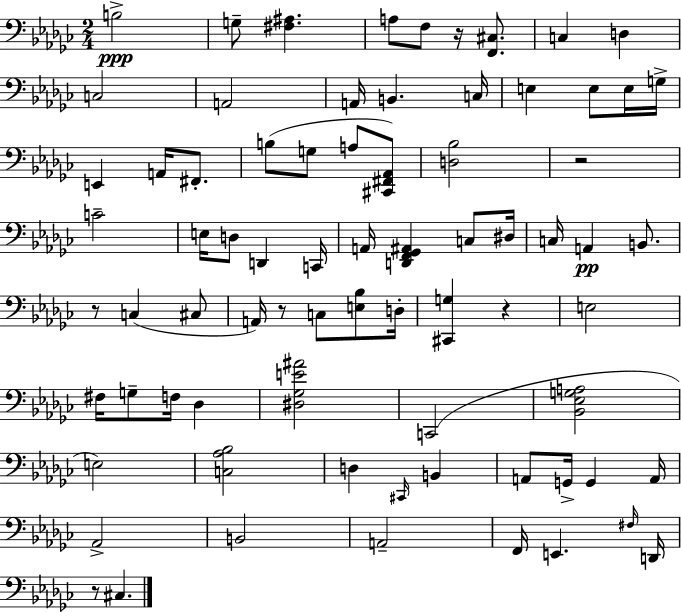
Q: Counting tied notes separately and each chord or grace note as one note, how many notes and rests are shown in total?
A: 75